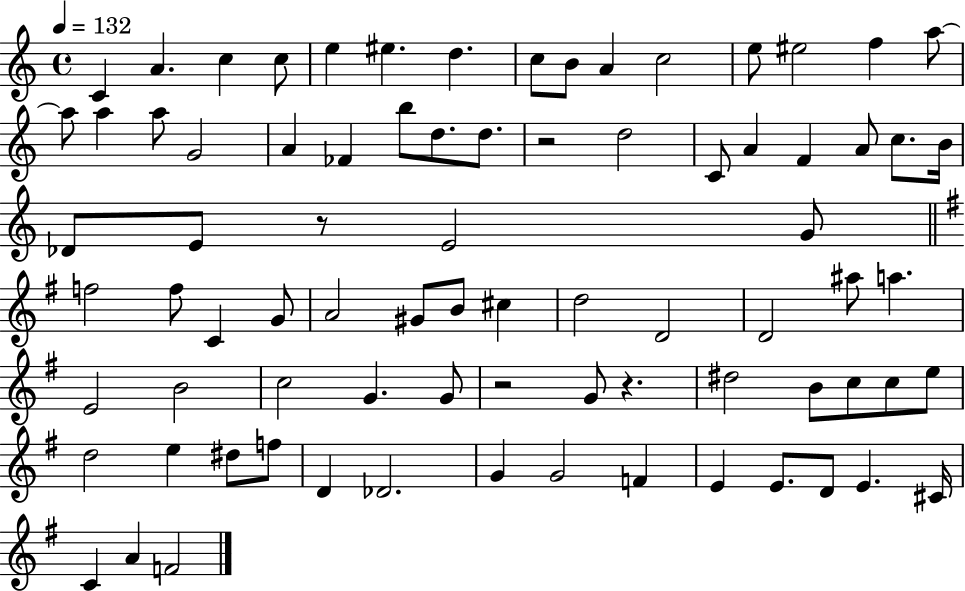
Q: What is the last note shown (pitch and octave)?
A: F4